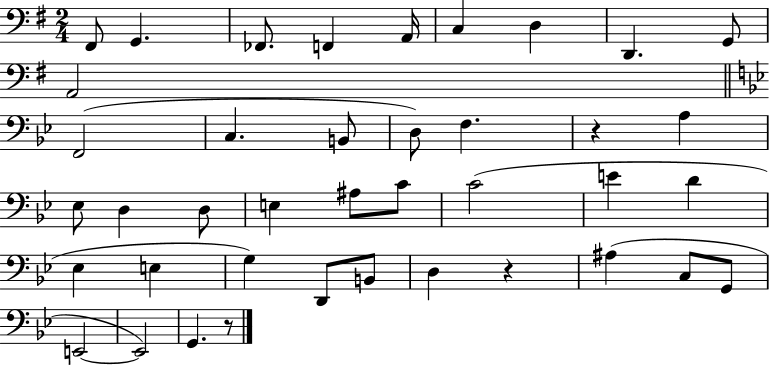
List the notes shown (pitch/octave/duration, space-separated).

F#2/e G2/q. Fb2/e. F2/q A2/s C3/q D3/q D2/q. G2/e A2/h F2/h C3/q. B2/e D3/e F3/q. R/q A3/q Eb3/e D3/q D3/e E3/q A#3/e C4/e C4/h E4/q D4/q Eb3/q E3/q G3/q D2/e B2/e D3/q R/q A#3/q C3/e G2/e E2/h E2/h G2/q. R/e